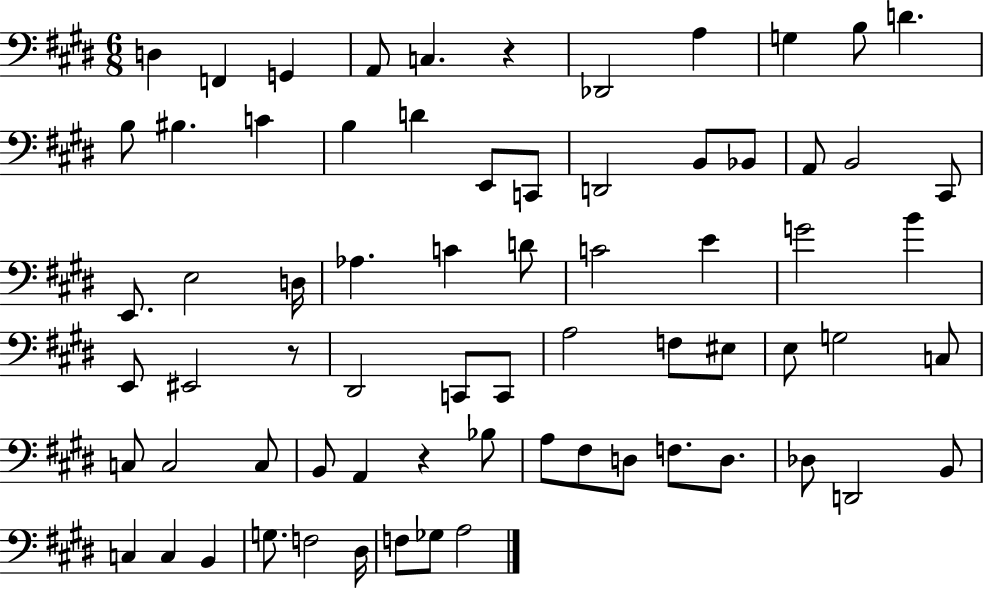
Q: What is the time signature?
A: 6/8